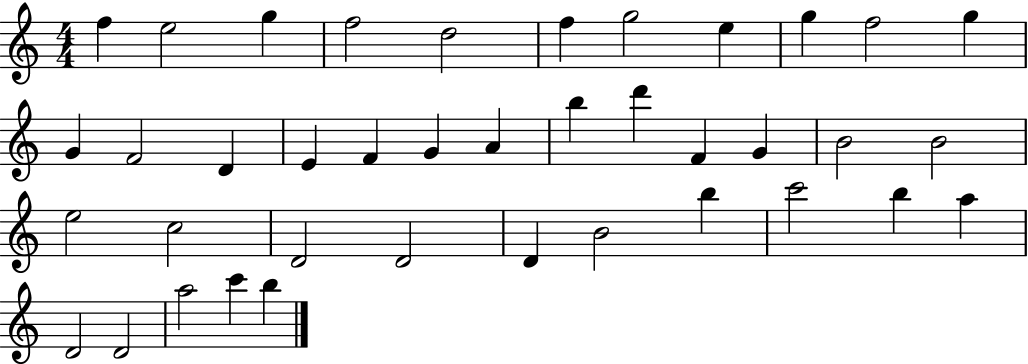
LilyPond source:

{
  \clef treble
  \numericTimeSignature
  \time 4/4
  \key c \major
  f''4 e''2 g''4 | f''2 d''2 | f''4 g''2 e''4 | g''4 f''2 g''4 | \break g'4 f'2 d'4 | e'4 f'4 g'4 a'4 | b''4 d'''4 f'4 g'4 | b'2 b'2 | \break e''2 c''2 | d'2 d'2 | d'4 b'2 b''4 | c'''2 b''4 a''4 | \break d'2 d'2 | a''2 c'''4 b''4 | \bar "|."
}